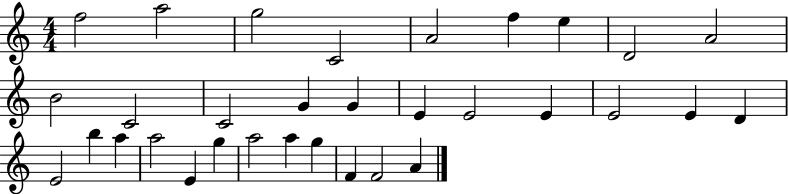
F5/h A5/h G5/h C4/h A4/h F5/q E5/q D4/h A4/h B4/h C4/h C4/h G4/q G4/q E4/q E4/h E4/q E4/h E4/q D4/q E4/h B5/q A5/q A5/h E4/q G5/q A5/h A5/q G5/q F4/q F4/h A4/q